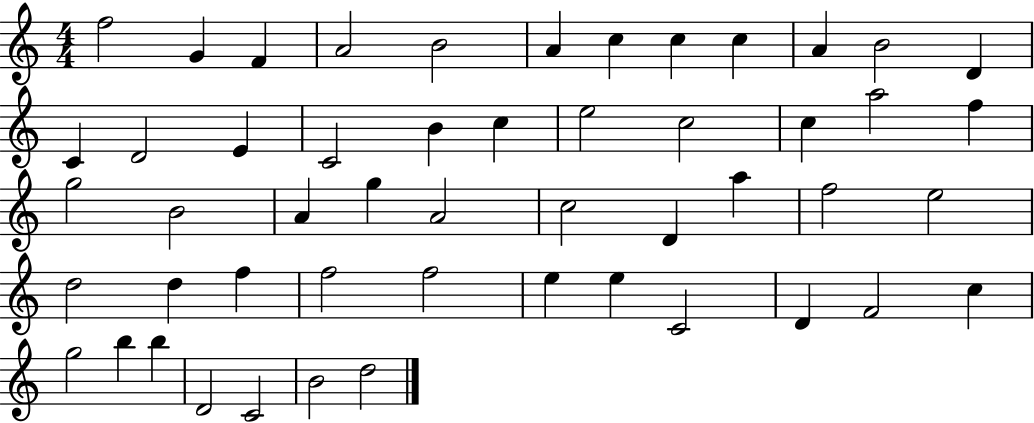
{
  \clef treble
  \numericTimeSignature
  \time 4/4
  \key c \major
  f''2 g'4 f'4 | a'2 b'2 | a'4 c''4 c''4 c''4 | a'4 b'2 d'4 | \break c'4 d'2 e'4 | c'2 b'4 c''4 | e''2 c''2 | c''4 a''2 f''4 | \break g''2 b'2 | a'4 g''4 a'2 | c''2 d'4 a''4 | f''2 e''2 | \break d''2 d''4 f''4 | f''2 f''2 | e''4 e''4 c'2 | d'4 f'2 c''4 | \break g''2 b''4 b''4 | d'2 c'2 | b'2 d''2 | \bar "|."
}